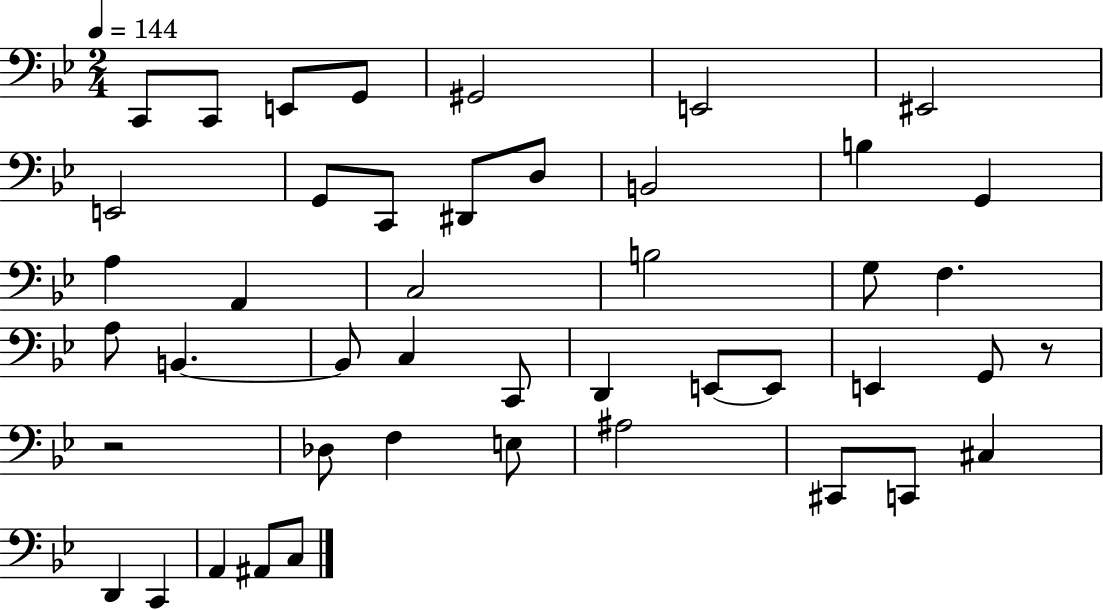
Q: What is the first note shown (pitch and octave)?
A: C2